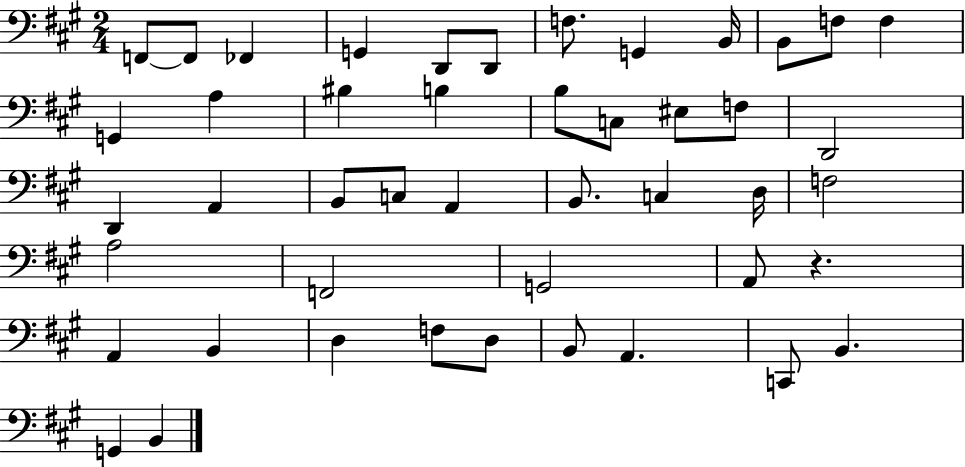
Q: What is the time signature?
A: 2/4